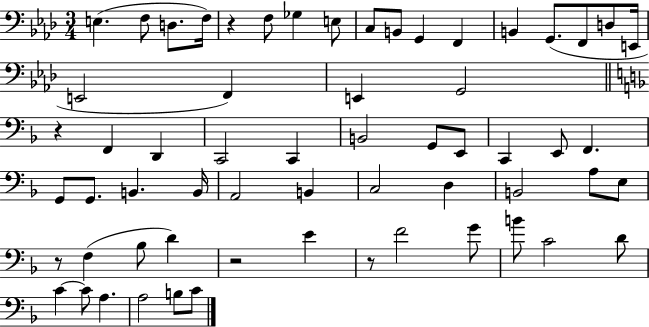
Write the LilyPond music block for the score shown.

{
  \clef bass
  \numericTimeSignature
  \time 3/4
  \key aes \major
  e4.( f8 d8. f16) | r4 f8 ges4 e8 | c8 b,8 g,4 f,4 | b,4 g,8.( f,8 d8 e,16 | \break e,2 f,4) | e,4 g,2 | \bar "||" \break \key f \major r4 f,4 d,4 | c,2 c,4 | b,2 g,8 e,8 | c,4 e,8 f,4. | \break g,8 g,8. b,4. b,16 | a,2 b,4 | c2 d4 | b,2 a8 e8 | \break r8 f4( bes8 d'4) | r2 e'4 | r8 f'2 g'8 | b'8 c'2 d'8 | \break c'4~ c'8 a4. | a2 b8 c'8 | \bar "|."
}